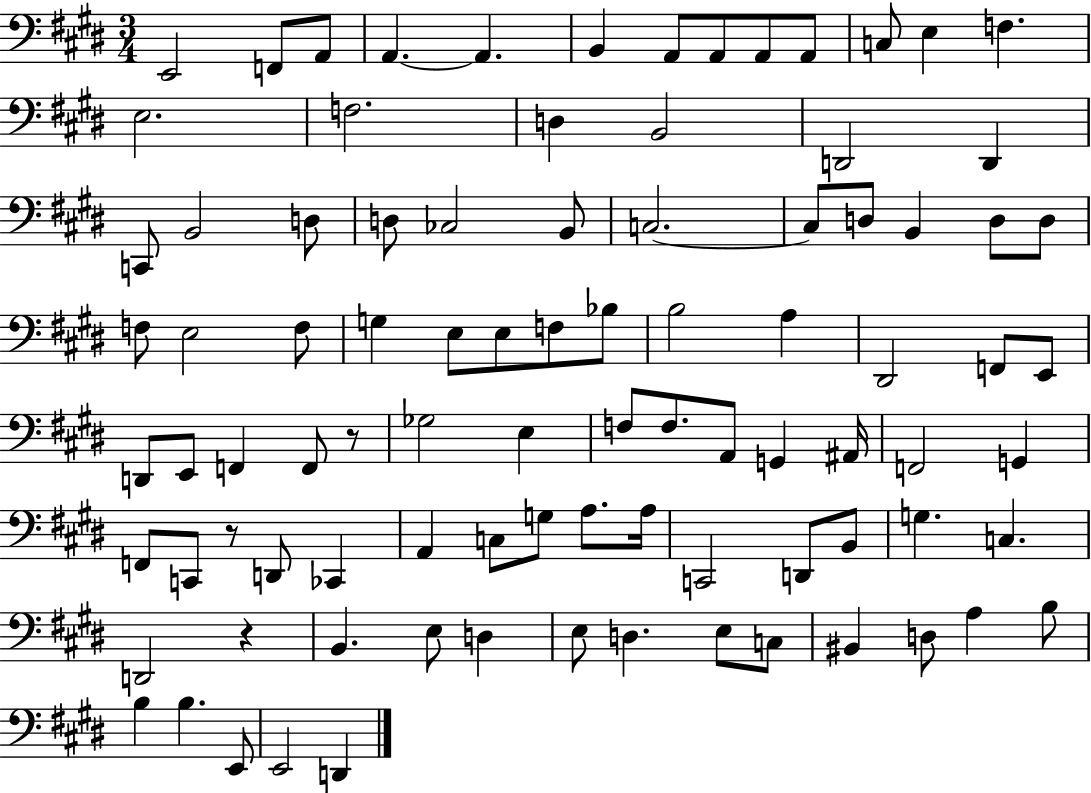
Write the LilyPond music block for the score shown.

{
  \clef bass
  \numericTimeSignature
  \time 3/4
  \key e \major
  e,2 f,8 a,8 | a,4.~ a,4. | b,4 a,8 a,8 a,8 a,8 | c8 e4 f4. | \break e2. | f2. | d4 b,2 | d,2 d,4 | \break c,8 b,2 d8 | d8 ces2 b,8 | c2.~ | c8 d8 b,4 d8 d8 | \break f8 e2 f8 | g4 e8 e8 f8 bes8 | b2 a4 | dis,2 f,8 e,8 | \break d,8 e,8 f,4 f,8 r8 | ges2 e4 | f8 f8. a,8 g,4 ais,16 | f,2 g,4 | \break f,8 c,8 r8 d,8 ces,4 | a,4 c8 g8 a8. a16 | c,2 d,8 b,8 | g4. c4. | \break d,2 r4 | b,4. e8 d4 | e8 d4. e8 c8 | bis,4 d8 a4 b8 | \break b4 b4. e,8 | e,2 d,4 | \bar "|."
}